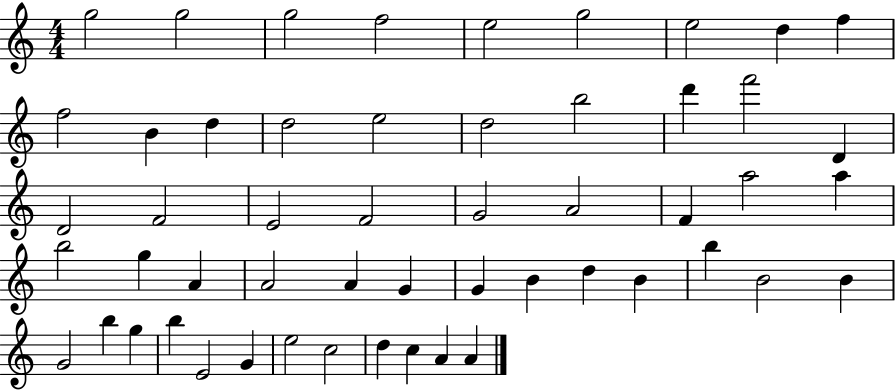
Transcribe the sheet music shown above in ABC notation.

X:1
T:
M:4/4
L:1/8
K:C
g4 g4 | g4 f4 | e4 g4 | e4 d2 f2 |
f4 B2 d2 | d4 e4 | d4 b4 | d'2 f'4 D2 |
D4 F4 | E4 F4 | G4 A4 | F2 a4 a2 |
b4 g2 A2 | A4 A2 G2 | G2 B2 d2 B2 | b2 B4 B2 |
G4 b2 g2 | b2 E4 G2 | e4 c4 | d2 c2 A2 A2 |]